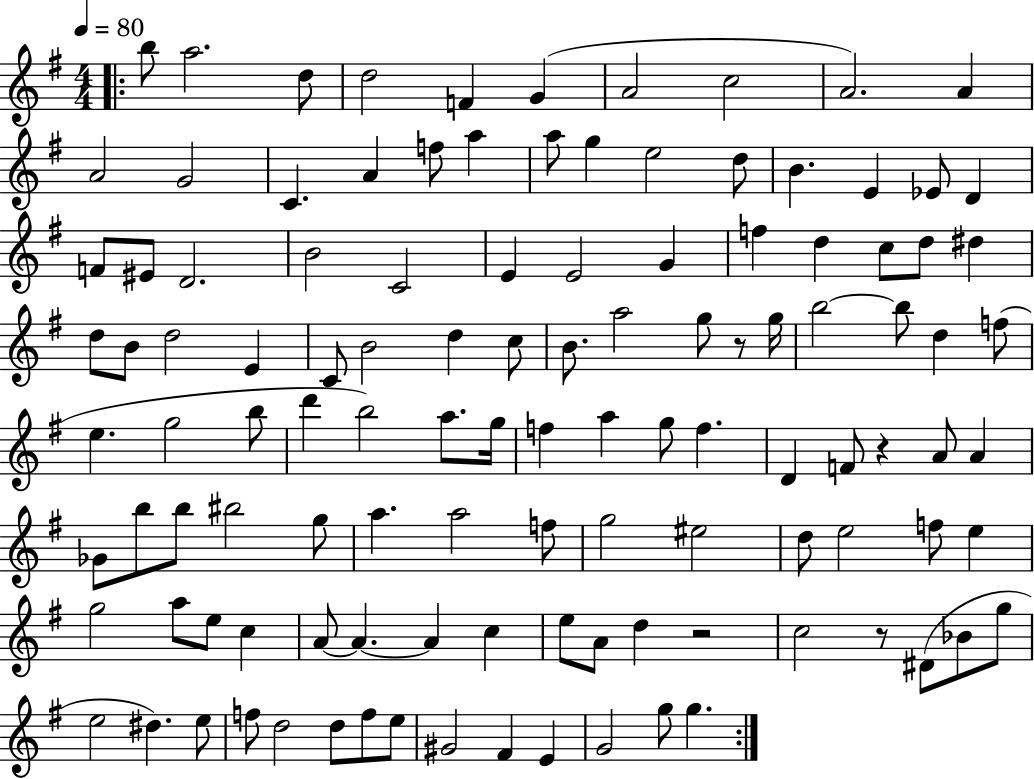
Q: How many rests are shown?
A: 4